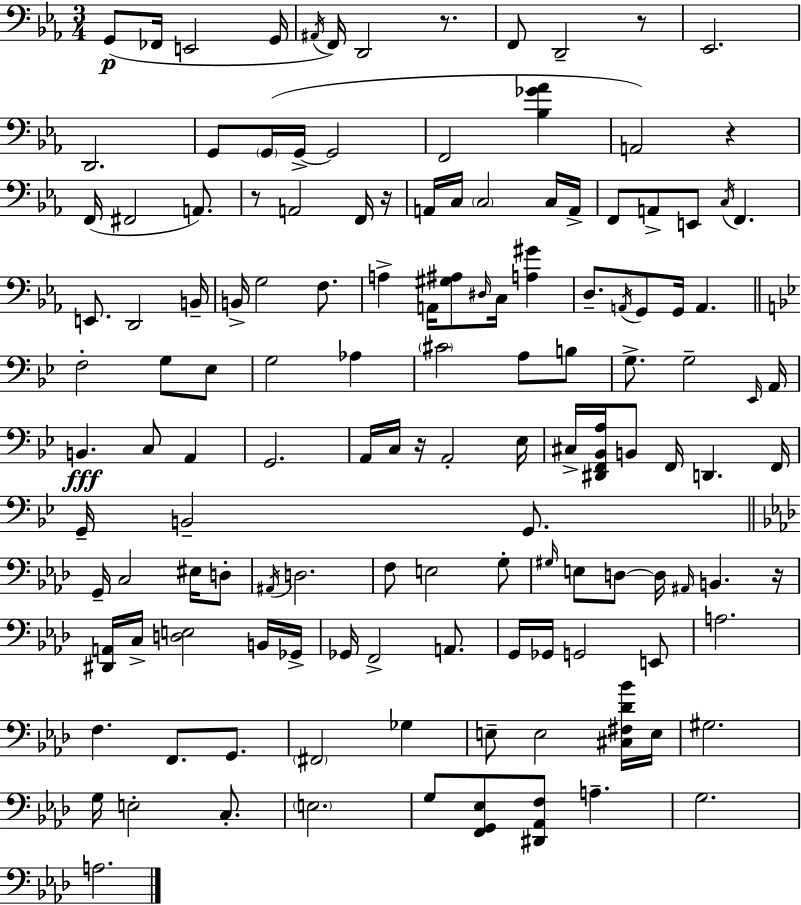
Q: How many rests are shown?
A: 7